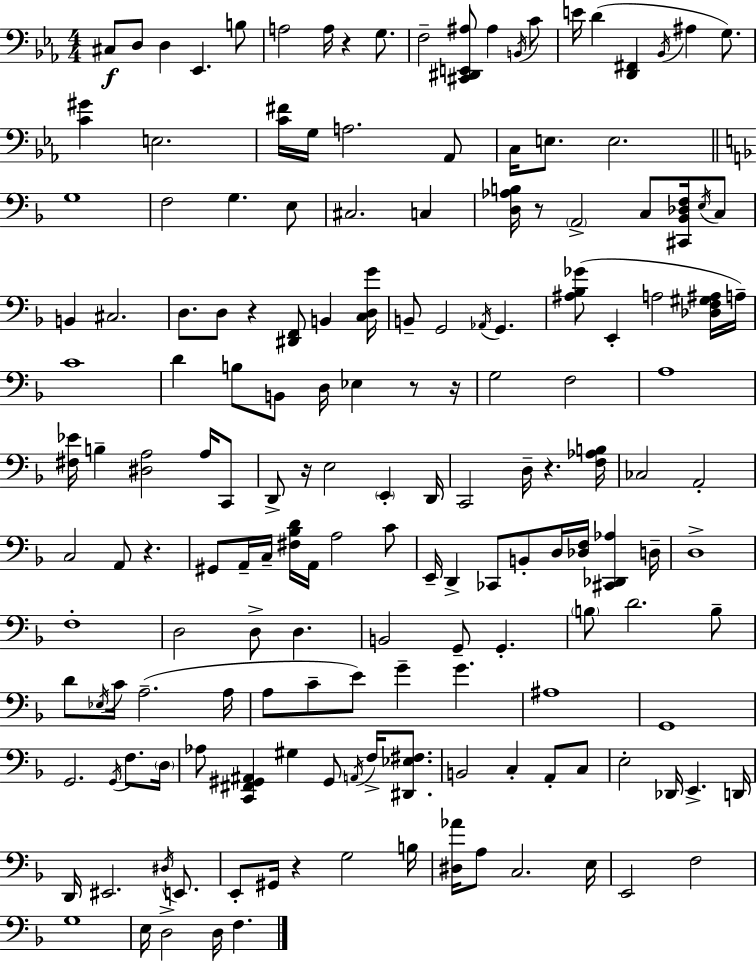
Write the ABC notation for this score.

X:1
T:
M:4/4
L:1/8
K:Cm clef=bass
!f!^C, D, D,2 E,,3 =B, | =A,4 =A,/2 z2 G,3/2 | !tenuto!F,4 [^C,,^D,,=E,,^A,] ^A,2 {/=B,,/2} =C | =E/2 (D2 [D,,^F,,]2 {/B,,/2} ^A,2 G,3/2) |
[C^G]2 =E,6 | [C^F]/2 G,/2 =A,6 _A,, | C,/2 =E,3/2 =E,6 ||
K:Dm clef=bass
G,8 | F,4 G,3 E, | ^C,6 =C,2 | [D,_A,=B,]/2 z !accent!=A,,4 C, [^C,,_B,,_D,F,]/2 {/E,/2} =C, |
=B,,2 ^C,6 | D,3/2 D, z2 [^D,,F,,] =B,,2 [C,=D,G]/2 | !tenuto!=B,, G,,4 {/_A,,/2} G,,3 | ([^A,B,_G] .E,,2 =A,4 [_D,F,^G,^A,]/2 !tenuto!=A,/2) |
C8 | D2 =B, =B,, D,/2 _E,2 z z/2 | G,4 F,4 | A,8 |
[^F,_E]/2 !tenuto!=B,2 [^D,A,]4 A,/2 C,, | !accent!D,, z/2 E,4 .E,,2 D,,/2 | C,,4 !tenuto!D,/2 z3 [F,_A,=B,]/2 | _C,4 .A,,4 |
C,4 A,, z3 | ^G,, !tenuto!A,,/2 !tenuto!C,/2 [^F,B,D]/2 A,,/2 A,4 C | !tenuto!E,,/2 !accent!D,,2 _C,, .=B,, D,/2 [_D,F,]/2 [^C,,_D,,_A,]2 !tenuto!=D,/2 | !accent!D,8 |
.F,8 | D,4 !accent!D, D,3 | =B,,4 !tenuto!G,, .G,,3 | =B, D6 !tenuto!=B, |
D {/_E,/2} C/2 (!tenuto!A,6 A,/2 | A, !tenuto!C E) !tenuto!G2 G3 | ^A,8 | G,,8 |
G,,6 {/G,,/2} F,3/2 D,/2 | _A, [C,,^F,,^G,,^A,,]2 ^G,2 ^G,, {/=A,,/2} !accent!=F,/2 [^D,,_E,^F,]3/2 | =B,,4 .C,2 .A,, C, | .E,4 _D,,/2 !accent!E,,3 =D,,/2 |
D,,/2 ^E,,6 {/^D,/2} =E,,3/2 | .E,, ^G,,/2 z2 =G,4 =B,/2 | [^D,_A]/2 =A, C,6 E,/2 | E,,4 F,4 |
G,8 | E,/2 !accent!D,4 D,/2 F,3 |]